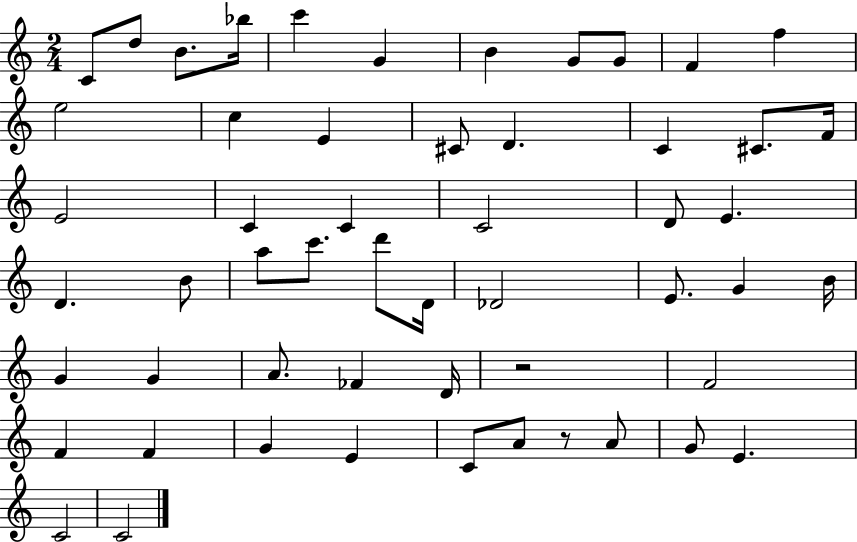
X:1
T:
M:2/4
L:1/8
K:C
C d B3/2 _b/2 | c'2 G2 | B2 G G | F2 f2 |
e4 | c2 E2 | ^C D3 | C2 ^C3/2 F/2 |
E4 | C2 C2 | C4 | D E3 |
D3 B | a c'3/2 d' D/2 | _D4 | E3/2 G2 B/2 |
G2 G2 | A3/2 _F2 D/2 | z4 | F4 |
F2 F2 | G2 E2 | C A z A | G E3 |
C4 | C4 |]